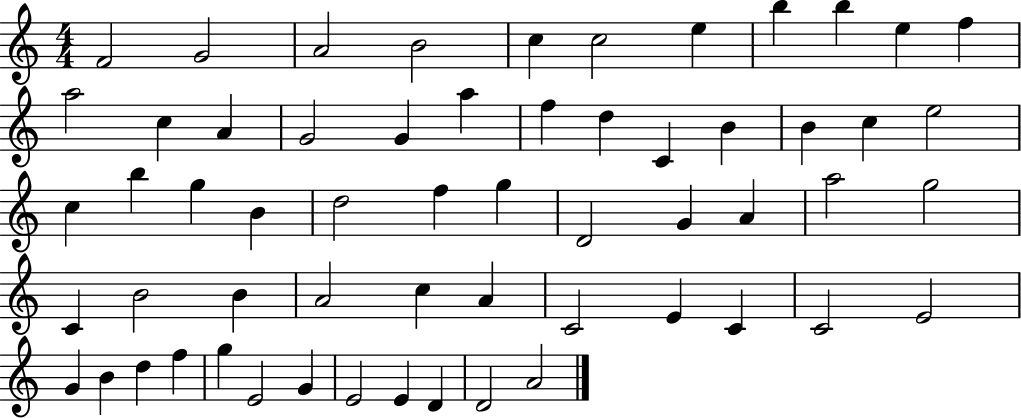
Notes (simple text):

F4/h G4/h A4/h B4/h C5/q C5/h E5/q B5/q B5/q E5/q F5/q A5/h C5/q A4/q G4/h G4/q A5/q F5/q D5/q C4/q B4/q B4/q C5/q E5/h C5/q B5/q G5/q B4/q D5/h F5/q G5/q D4/h G4/q A4/q A5/h G5/h C4/q B4/h B4/q A4/h C5/q A4/q C4/h E4/q C4/q C4/h E4/h G4/q B4/q D5/q F5/q G5/q E4/h G4/q E4/h E4/q D4/q D4/h A4/h